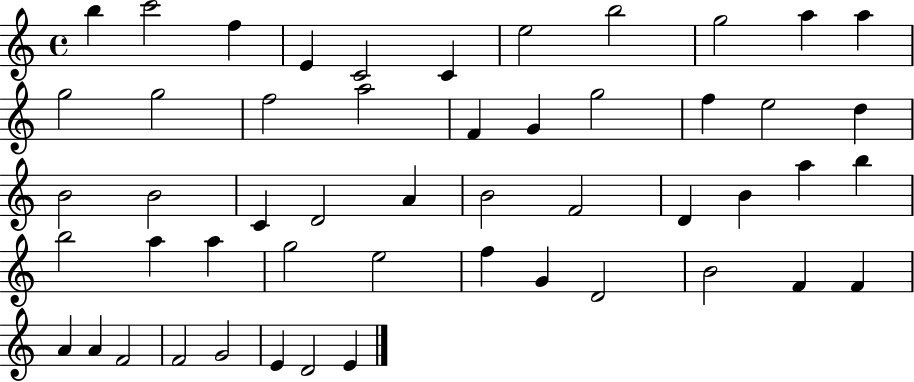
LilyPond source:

{
  \clef treble
  \time 4/4
  \defaultTimeSignature
  \key c \major
  b''4 c'''2 f''4 | e'4 c'2 c'4 | e''2 b''2 | g''2 a''4 a''4 | \break g''2 g''2 | f''2 a''2 | f'4 g'4 g''2 | f''4 e''2 d''4 | \break b'2 b'2 | c'4 d'2 a'4 | b'2 f'2 | d'4 b'4 a''4 b''4 | \break b''2 a''4 a''4 | g''2 e''2 | f''4 g'4 d'2 | b'2 f'4 f'4 | \break a'4 a'4 f'2 | f'2 g'2 | e'4 d'2 e'4 | \bar "|."
}